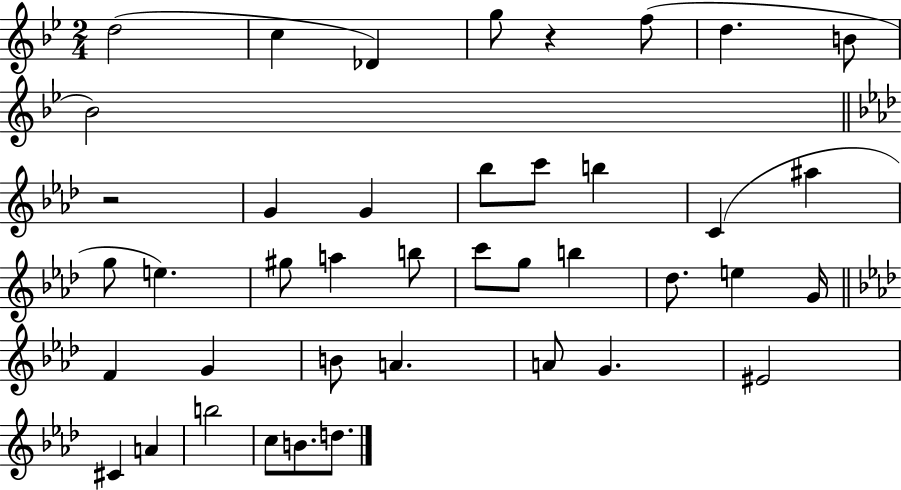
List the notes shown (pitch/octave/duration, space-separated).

D5/h C5/q Db4/q G5/e R/q F5/e D5/q. B4/e Bb4/h R/h G4/q G4/q Bb5/e C6/e B5/q C4/q A#5/q G5/e E5/q. G#5/e A5/q B5/e C6/e G5/e B5/q Db5/e. E5/q G4/s F4/q G4/q B4/e A4/q. A4/e G4/q. E#4/h C#4/q A4/q B5/h C5/e B4/e. D5/e.